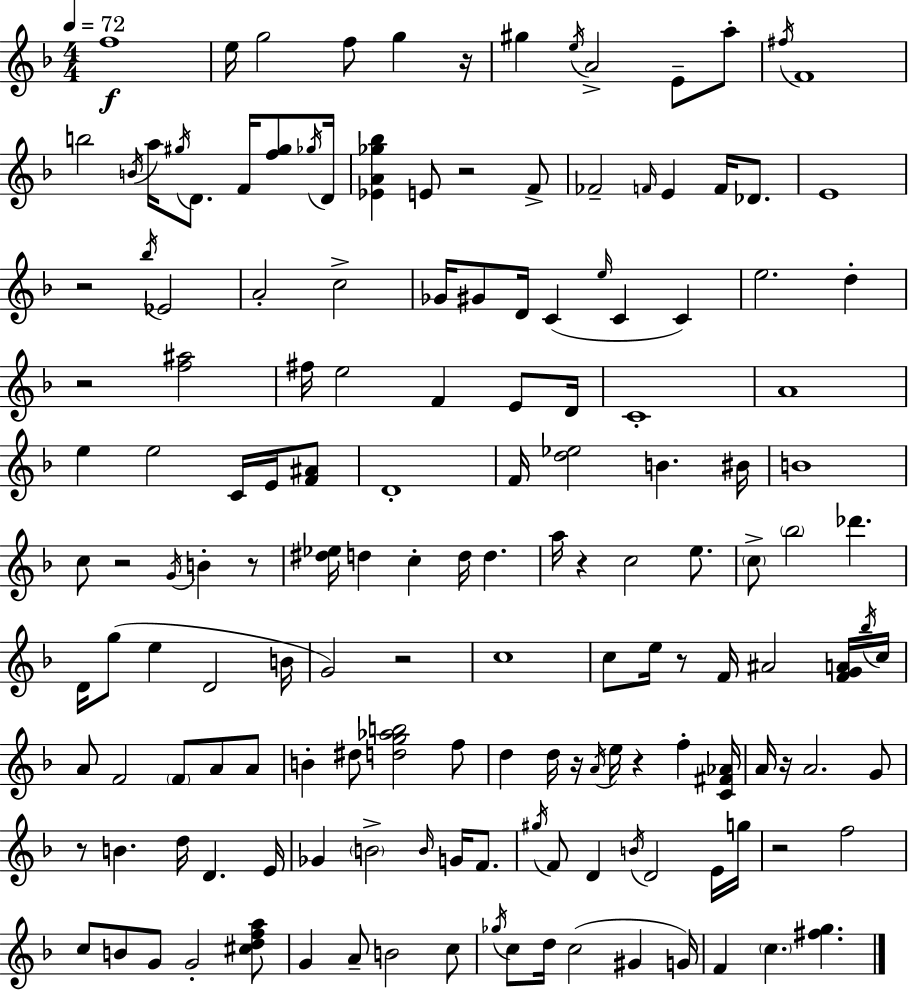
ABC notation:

X:1
T:
M:4/4
L:1/8
Q:1/4=72
K:Dm
!f!f8 | e/2 g4 f g2 z/2 | ^g2 {/e/2} !accent!A4 !tenuto!E .a | {/^f/2} =F8 |
=b4 {/=B/2} a/2 {/^g/2} D3/2 F/2 [f^g] {/_g/2} D/2 | [_EA_gb]2 =E z4 !accent!F | !tenuto!_F4 {=F/2} E2 =F/2 _D3/2 | E8 |
z4 {/b/2} _E4 | .A4 !accent!c4 | _G/2 ^G D/2 (C2 {e/2} C2 C2) | e6 .d2 |
z4 [f^a]4 | ^f/2 e4 =F2 E D/2 | .C8 | A8 |
e2 e4 C/2 E/2 [F^A] | .D8 | F/2 [d_e]4 =B3 ^B/2 | =B8 |
c z4 {/G/2} .=B2 z | [^d_e]/2 =d2 .c2 =d/2 =d3 | a/2 z2 c4 e3/2 | !accent!c b4 _d'3 |
D/2 (g e2 D4 =B/2 | G4) z4 | c8 | c e/2 z F/2 ^A4 [FG=A]/2 {/b/2} c/2 |
A F4 F A A | .=B2 ^d [=dg_a=b]4 f | d2 d/2 z/2 {/A/2} e/2 z2 .f2 [C^F_A]/2 | A/2 z/2 A6 G |
z =B3 d/2 D3 E/2 | _G2 !accent!=B4 {=B/2} =G/2 F3/2 | {/^g/2} F D2 {/=B/2} D4 E/2 =g/2 | z4 f4 |
c =B G .G4 [^cdfa] | G2 !tenuto!A =B4 c | {/_g/2} c d/2 (c4 ^G2 =G/2) | F2 c3 [^fg]3 |]